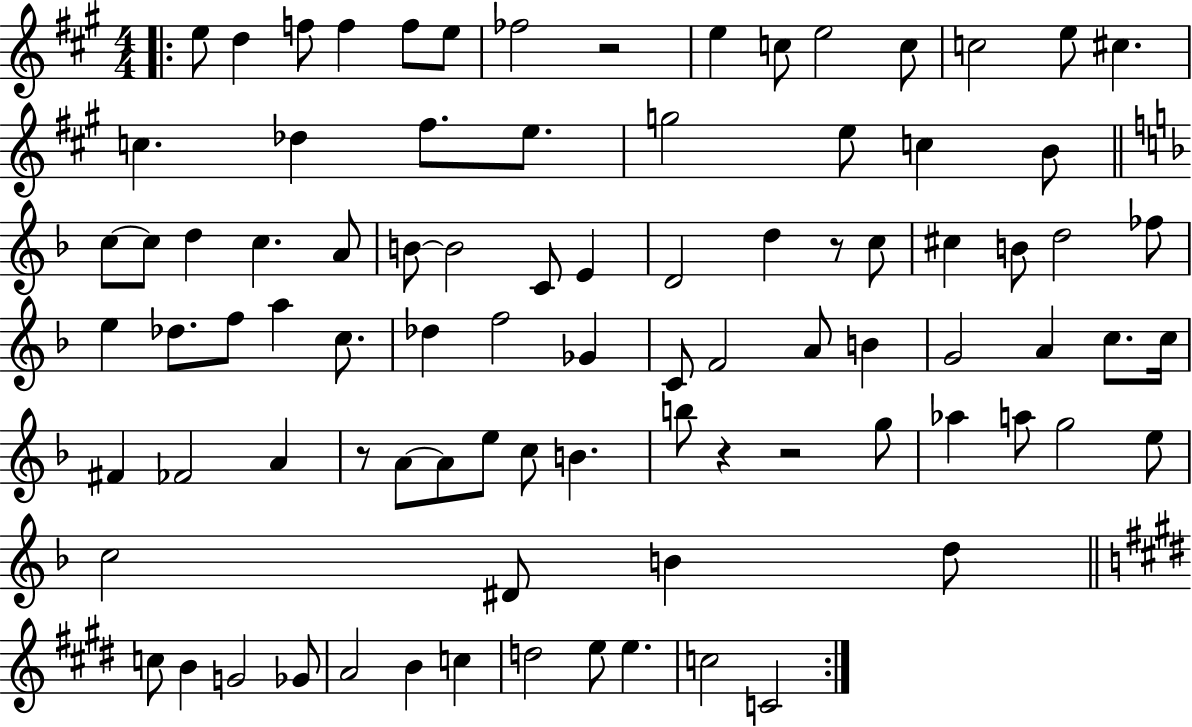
{
  \clef treble
  \numericTimeSignature
  \time 4/4
  \key a \major
  \repeat volta 2 { \bar ".|:" e''8 d''4 f''8 f''4 f''8 e''8 | fes''2 r2 | e''4 c''8 e''2 c''8 | c''2 e''8 cis''4. | \break c''4. des''4 fis''8. e''8. | g''2 e''8 c''4 b'8 | \bar "||" \break \key f \major c''8~ c''8 d''4 c''4. a'8 | b'8~ b'2 c'8 e'4 | d'2 d''4 r8 c''8 | cis''4 b'8 d''2 fes''8 | \break e''4 des''8. f''8 a''4 c''8. | des''4 f''2 ges'4 | c'8 f'2 a'8 b'4 | g'2 a'4 c''8. c''16 | \break fis'4 fes'2 a'4 | r8 a'8~ a'8 e''8 c''8 b'4. | b''8 r4 r2 g''8 | aes''4 a''8 g''2 e''8 | \break c''2 dis'8 b'4 d''8 | \bar "||" \break \key e \major c''8 b'4 g'2 ges'8 | a'2 b'4 c''4 | d''2 e''8 e''4. | c''2 c'2 | \break }
}